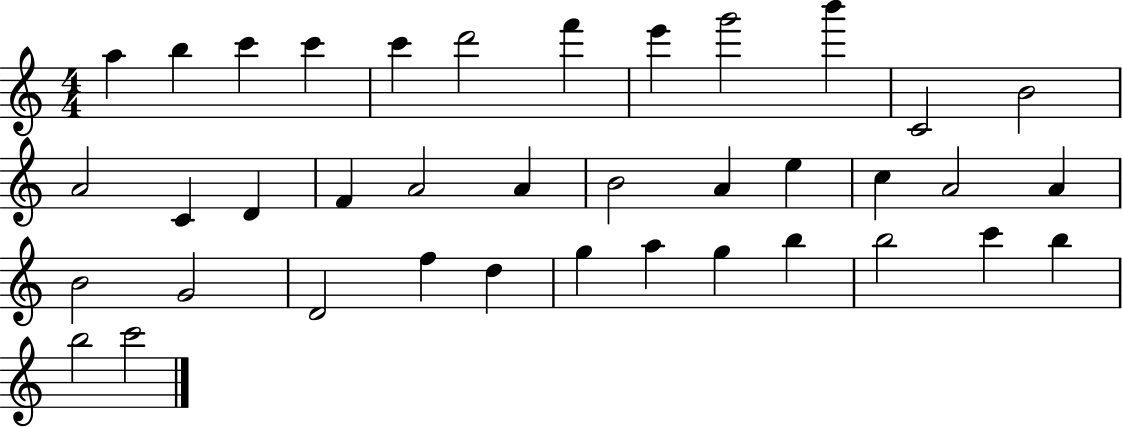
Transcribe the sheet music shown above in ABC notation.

X:1
T:
M:4/4
L:1/8
K:C
a2 b2 c'2 c'2 | c'2 d'4 f'2 | e'2 g'4 b'2 | C4 B4 |
A4 C2 D2 | F2 A4 A2 | B4 A2 e2 | c2 A4 A2 |
B4 G4 | D4 f2 d2 | g2 a2 g2 b2 | b4 c'2 b2 |
b4 c'4 |]